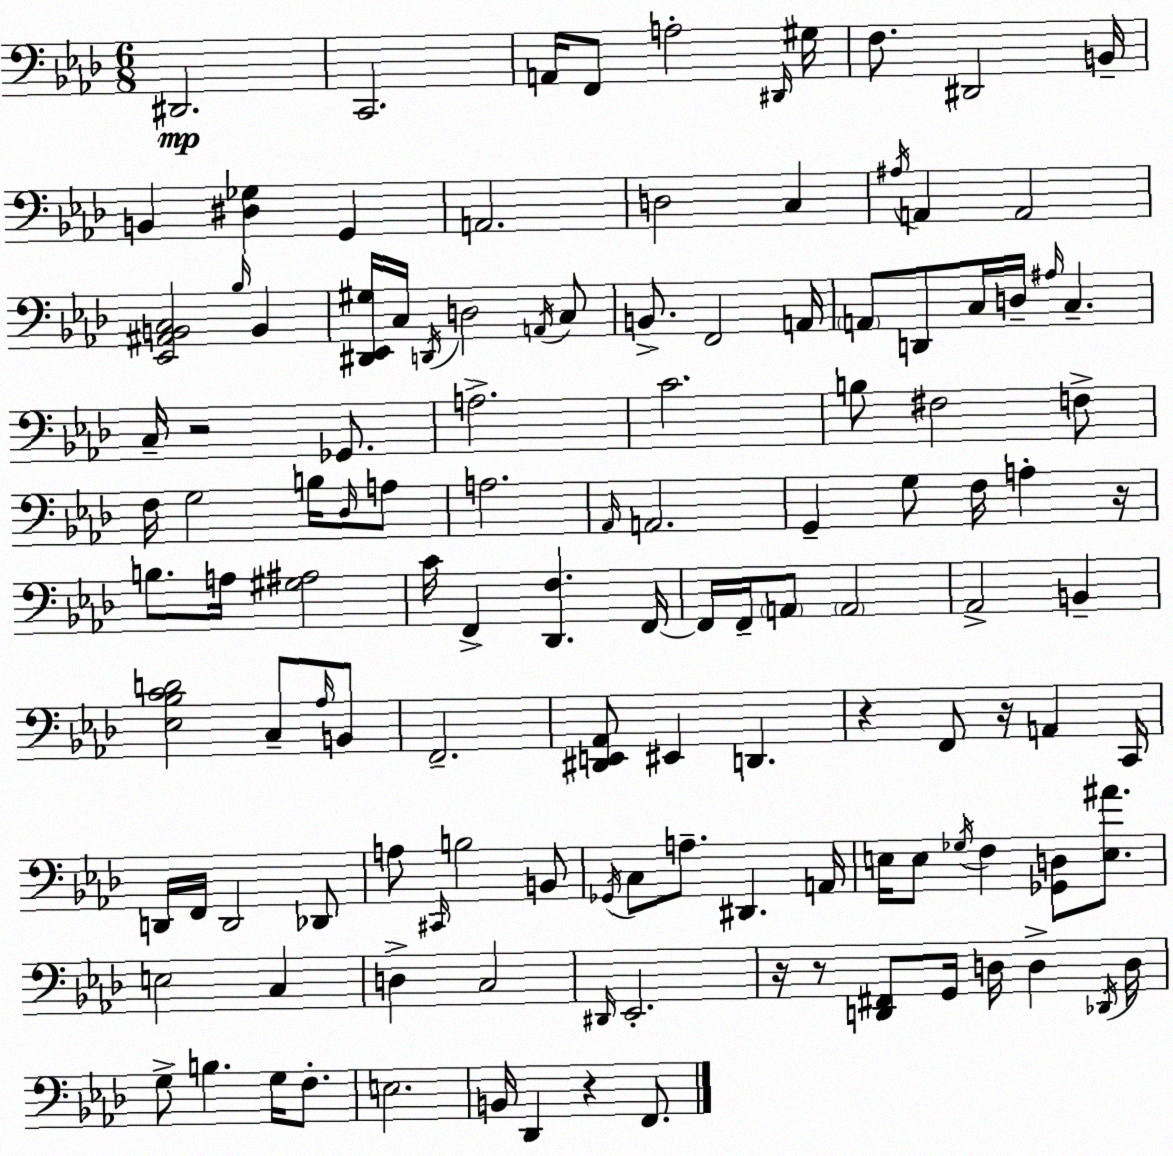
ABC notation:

X:1
T:
M:6/8
L:1/8
K:Ab clef=bass
!mp!^D,,6 | C,,6 | =A,,/2 F,, .=A,4 {^D,,/2} ^G,/2 | F,3/2 ^D,,4 !tenuto!=B,,/2 |
=B,,2 [^D,_G,]2 =G,,2 | =A,,6 | =D,4 C,2 | {/^A,/2} =A,,2 =A,,4 |
[E,,^A,,=B,,C,]4 {_B,/2} =B,,2 | [^D,,E,,^G,]/2 C,/2 {/=D,,/2} =D,4 {/=A,,/2} C, | !accent!=B,,3/2 F,,4 =A,,/2 | =A,, =D,, C,/2 !tenuto!=D,/2 {^A,/2} !tenuto!C,3 |
!tenuto!C,/2 z4 _G,,3/2 | !accent!=A,6 | C6 | =B, ^F,4 !accent!=F, |
F,/2 G,4 =B,/2 {D,/2} =A, | =A,6 | {A,,/2} =A,,6 | !tenuto!G,,2 G, F,/2 .=A,2 z/2 |
=B,3/2 =A,/2 [^G,^A,]4 | C/2 !accent!F,,2 [D,,F,]3 F,,/2- | F,,/2 !tenuto!F,,/2 =A,, =A,,4 | !accent!A,,4 !tenuto!=B,,2 |
[E,B,C=D]4 !tenuto!C, {A,/2} =B,, | !tenuto!F,,6 | [^D,,=E,,A,,] ^E,,2 =D,,3 | z2 F,, z/2 =A,,2 C,,/2 |
=D,,/2 F,,/2 =D,,4 _D,, | =A, {^C,,/2} =B,4 =B,, | {/_G,,/2} C, !tenuto!=A,3/2 ^D,,3 =A,,/2 | =E,/2 =E, {/_G,/2} F,2 [_G,,=D,] [=E,^A]3/2 |
=E,4 C,2 | !accent!=D,2 C,4 | {^D,,/2} .E,,6 | z/2 z [=D,,^F,,] G,,/2 =D,/2 !accent!=D,2 {/_D,,/2} =D,/2 |
!accent!G, =B,3 G,/2 .F,3/2 | =E,6 | =B,,/2 D,,2 z2 F,,3/2 |]